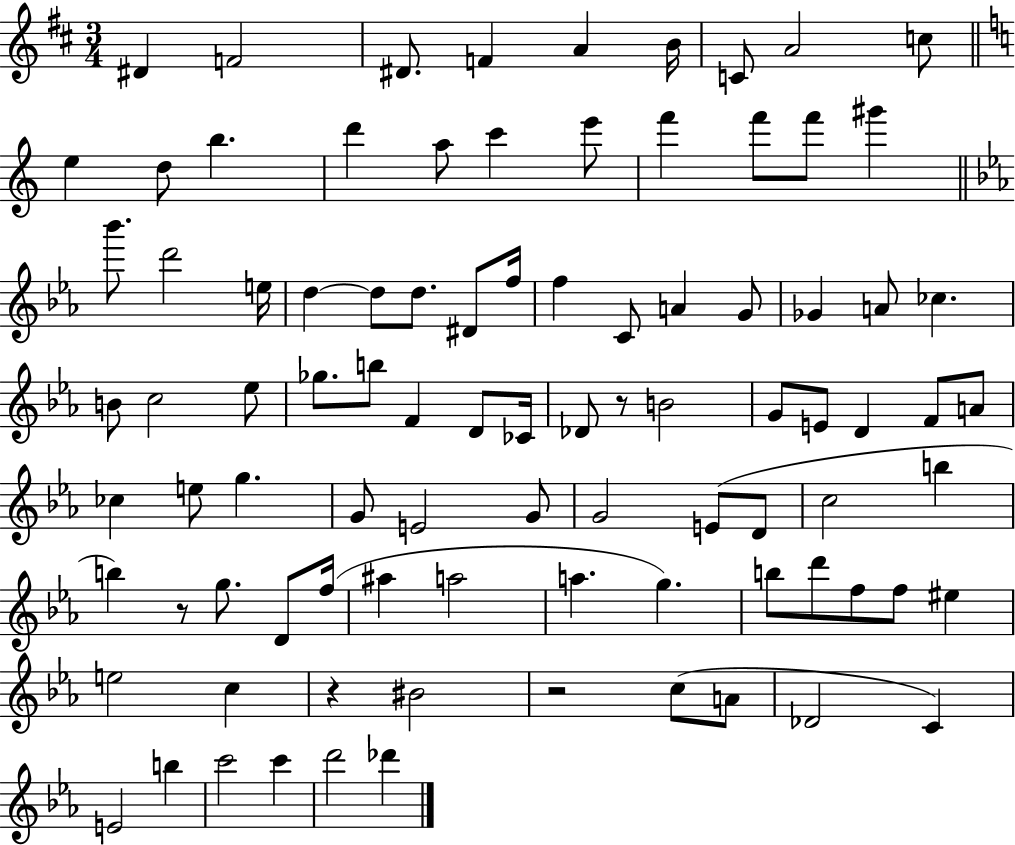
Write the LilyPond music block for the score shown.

{
  \clef treble
  \numericTimeSignature
  \time 3/4
  \key d \major
  dis'4 f'2 | dis'8. f'4 a'4 b'16 | c'8 a'2 c''8 | \bar "||" \break \key a \minor e''4 d''8 b''4. | d'''4 a''8 c'''4 e'''8 | f'''4 f'''8 f'''8 gis'''4 | \bar "||" \break \key ees \major bes'''8. d'''2 e''16 | d''4~ d''8 d''8. dis'8 f''16 | f''4 c'8 a'4 g'8 | ges'4 a'8 ces''4. | \break b'8 c''2 ees''8 | ges''8. b''8 f'4 d'8 ces'16 | des'8 r8 b'2 | g'8 e'8 d'4 f'8 a'8 | \break ces''4 e''8 g''4. | g'8 e'2 g'8 | g'2 e'8( d'8 | c''2 b''4 | \break b''4) r8 g''8. d'8 f''16( | ais''4 a''2 | a''4. g''4.) | b''8 d'''8 f''8 f''8 eis''4 | \break e''2 c''4 | r4 bis'2 | r2 c''8( a'8 | des'2 c'4) | \break e'2 b''4 | c'''2 c'''4 | d'''2 des'''4 | \bar "|."
}